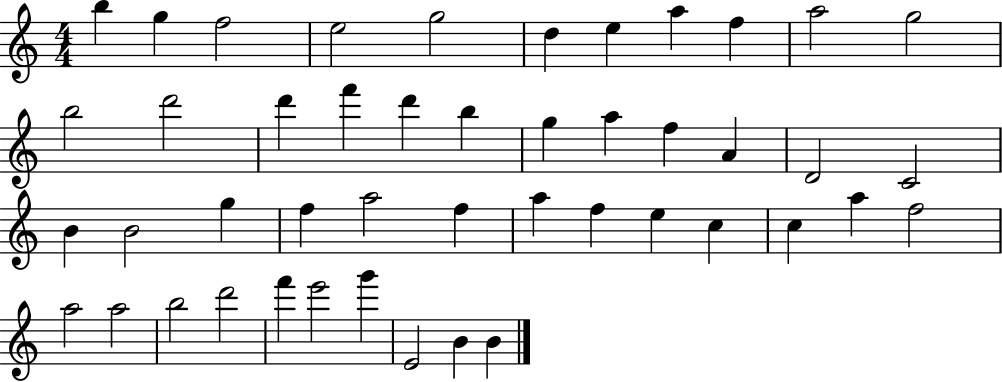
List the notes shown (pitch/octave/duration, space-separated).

B5/q G5/q F5/h E5/h G5/h D5/q E5/q A5/q F5/q A5/h G5/h B5/h D6/h D6/q F6/q D6/q B5/q G5/q A5/q F5/q A4/q D4/h C4/h B4/q B4/h G5/q F5/q A5/h F5/q A5/q F5/q E5/q C5/q C5/q A5/q F5/h A5/h A5/h B5/h D6/h F6/q E6/h G6/q E4/h B4/q B4/q